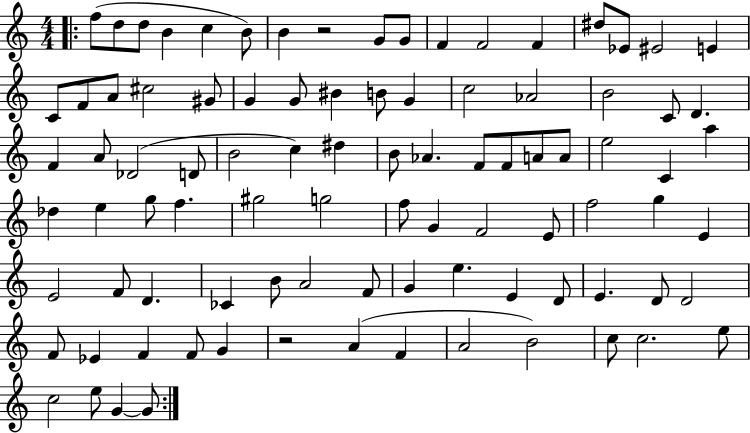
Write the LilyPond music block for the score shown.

{
  \clef treble
  \numericTimeSignature
  \time 4/4
  \key c \major
  \repeat volta 2 { \bar ".|:" f''8( d''8 d''8 b'4 c''4 b'8) | b'4 r2 g'8 g'8 | f'4 f'2 f'4 | dis''8 ees'8 eis'2 e'4 | \break c'8 f'8 a'8 cis''2 gis'8 | g'4 g'8 bis'4 b'8 g'4 | c''2 aes'2 | b'2 c'8 d'4. | \break f'4 a'8 des'2( d'8 | b'2 c''4) dis''4 | b'8 aes'4. f'8 f'8 a'8 a'8 | e''2 c'4 a''4 | \break des''4 e''4 g''8 f''4. | gis''2 g''2 | f''8 g'4 f'2 e'8 | f''2 g''4 e'4 | \break e'2 f'8 d'4. | ces'4 b'8 a'2 f'8 | g'4 e''4. e'4 d'8 | e'4. d'8 d'2 | \break f'8 ees'4 f'4 f'8 g'4 | r2 a'4( f'4 | a'2 b'2) | c''8 c''2. e''8 | \break c''2 e''8 g'4~ g'8 | }
}